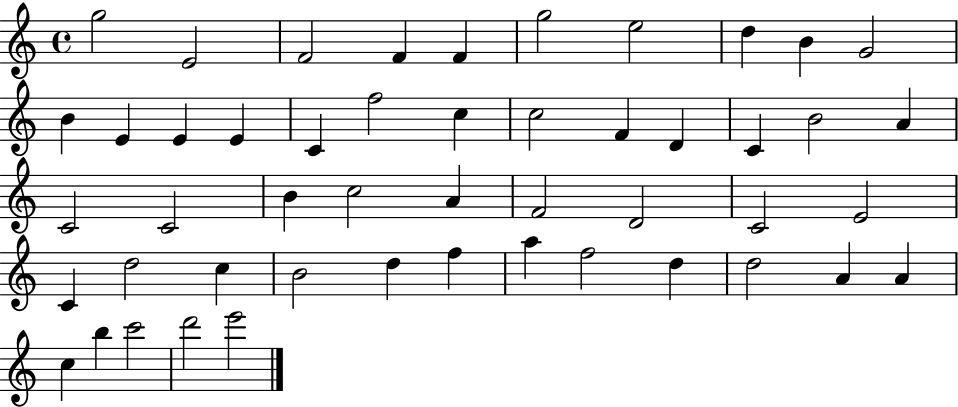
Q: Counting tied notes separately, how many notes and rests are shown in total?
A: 49